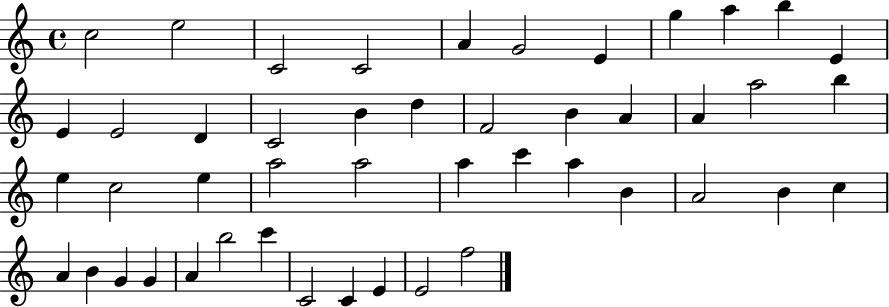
X:1
T:
M:C
L:1/8
K:C
c4 e4 | C4 C4 | A2 G4 E2 | g2 a2 b2 E2 |
E2 E4 D2 | C4 B2 d2 | F4 B2 A2 | A2 a4 b2 |
e2 c4 e2 | a4 a4 | a2 c'2 a2 B2 | A4 B2 c2 |
A2 B2 G2 G2 | A2 b4 c'2 | C4 C2 E2 | E4 f4 |]